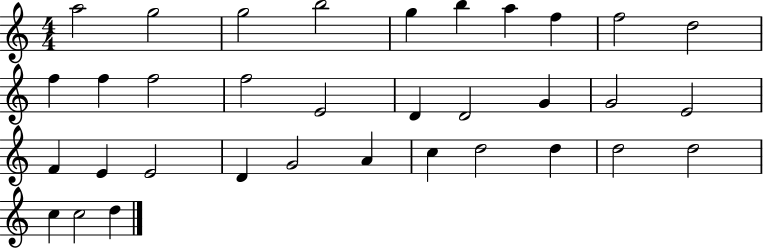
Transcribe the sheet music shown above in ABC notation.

X:1
T:
M:4/4
L:1/8
K:C
a4 g4 | g4 b4 | g2 b2 a2 f2 | f4 d4 |
f2 f2 f4 | f4 E4 | D2 D4 G2 | G4 E4 |
F2 E2 E4 | D2 G4 A2 | c2 d4 d2 | d4 d4 |
c2 c4 d2 |]